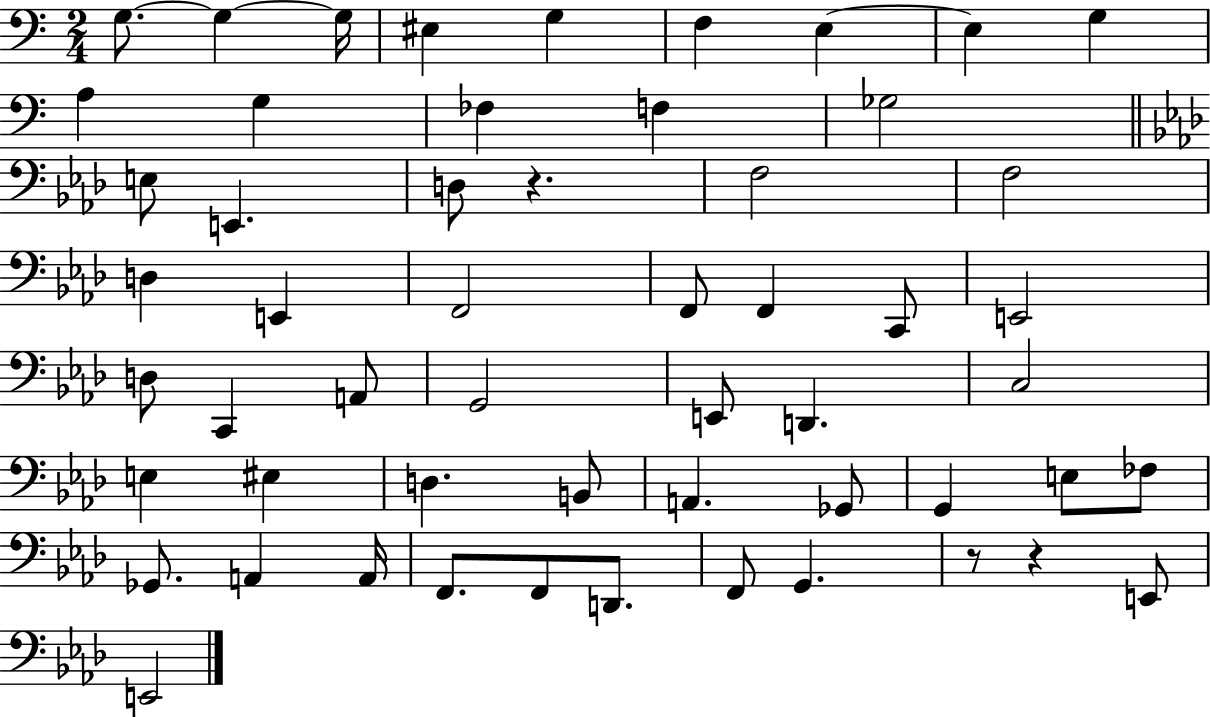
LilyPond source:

{
  \clef bass
  \numericTimeSignature
  \time 2/4
  \key c \major
  g8.~ g4~ g16 | eis4 g4 | f4 e4~ | e4 g4 | \break a4 g4 | fes4 f4 | ges2 | \bar "||" \break \key f \minor e8 e,4. | d8 r4. | f2 | f2 | \break d4 e,4 | f,2 | f,8 f,4 c,8 | e,2 | \break d8 c,4 a,8 | g,2 | e,8 d,4. | c2 | \break e4 eis4 | d4. b,8 | a,4. ges,8 | g,4 e8 fes8 | \break ges,8. a,4 a,16 | f,8. f,8 d,8. | f,8 g,4. | r8 r4 e,8 | \break e,2 | \bar "|."
}